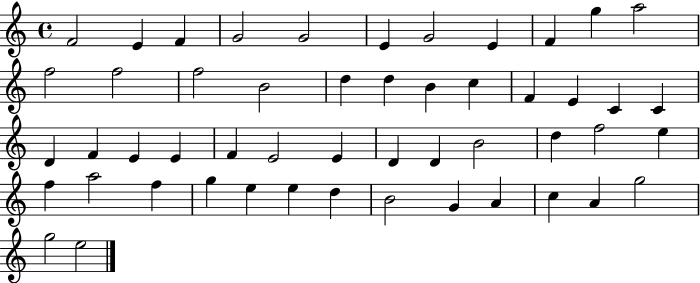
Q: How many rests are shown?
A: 0